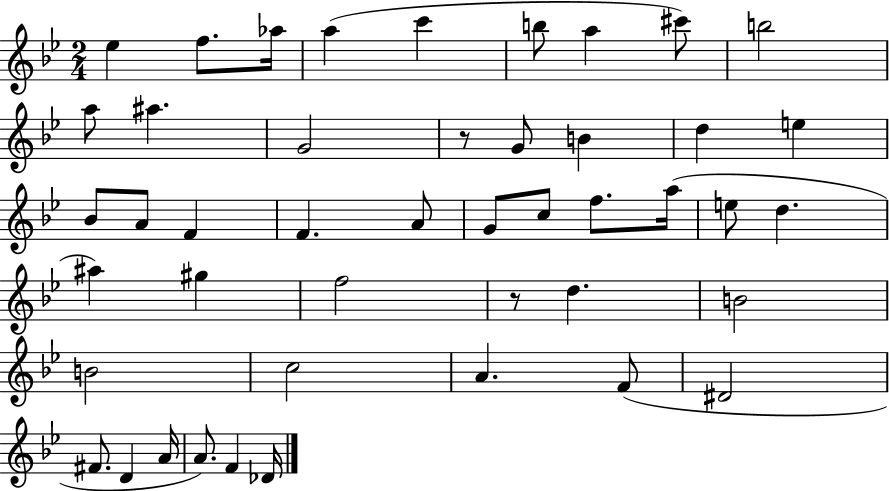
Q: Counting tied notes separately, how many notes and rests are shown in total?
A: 45